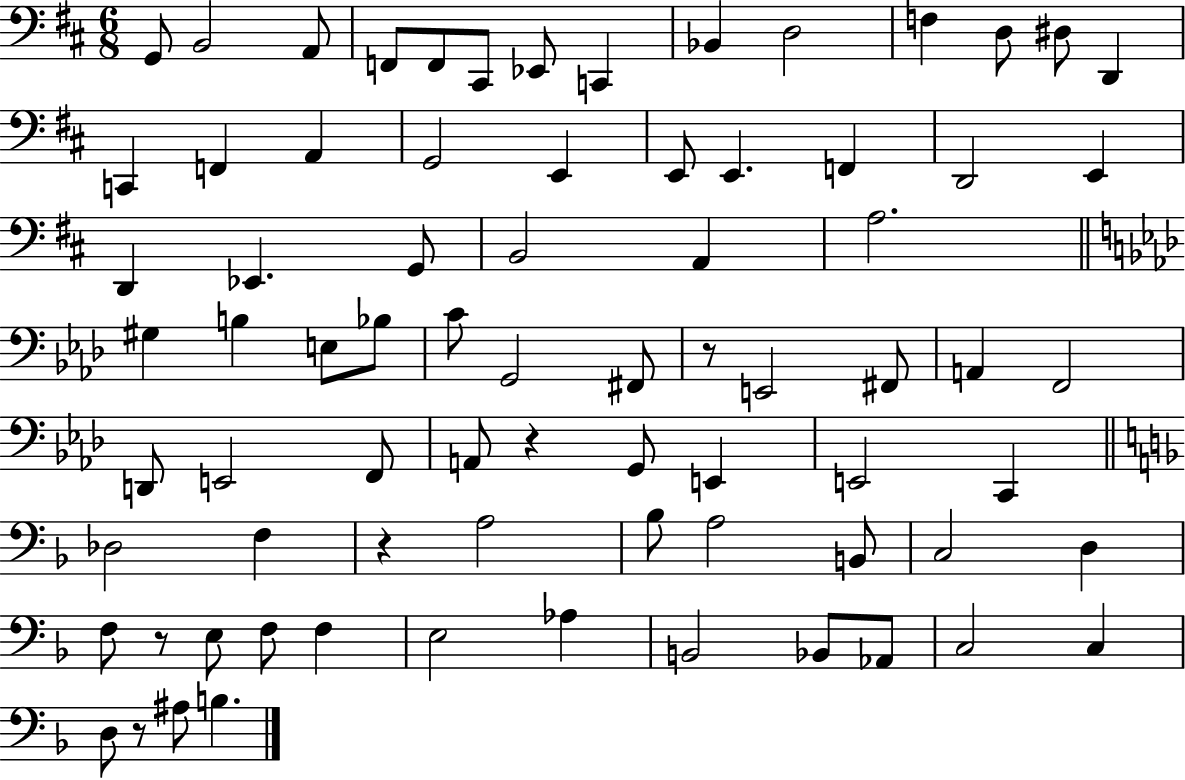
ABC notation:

X:1
T:
M:6/8
L:1/8
K:D clef=bass
G,, B,,4 A,, | =F,, =F,, C,, _E,, =C,,2 | _B,,2 D,4 | =F,2 D, ^D, =D,,2 |
=C,,2 =F,,2 A,,2 | G,,4 E,,2 | E,, E,,3 =F,,2 | D,,4 E,,2 |
D,,2 _E,,3 G,, | B,,4 A,,2 | A,6 ||
K:Fm clef=bass
^G,2 =B,2 =E, _B, | C G,,4 ^F,, | z =E,,4 ^F,, | =A,,2 F,,4 |
=D,, =E,,4 F,, | =A,, z2 G,, =E,,2 | =E,,4 C,,2 ||
K:F clef=bass
_D,4 F,2 | z2 A,4 | B, A,4 =B,, | C,4 D,2 |
F, z E, F, F,2 | E,4 _A,2 | =B,,4 _B,, _A,, | C,4 C,2 |
D, z ^A, =B,3 |]